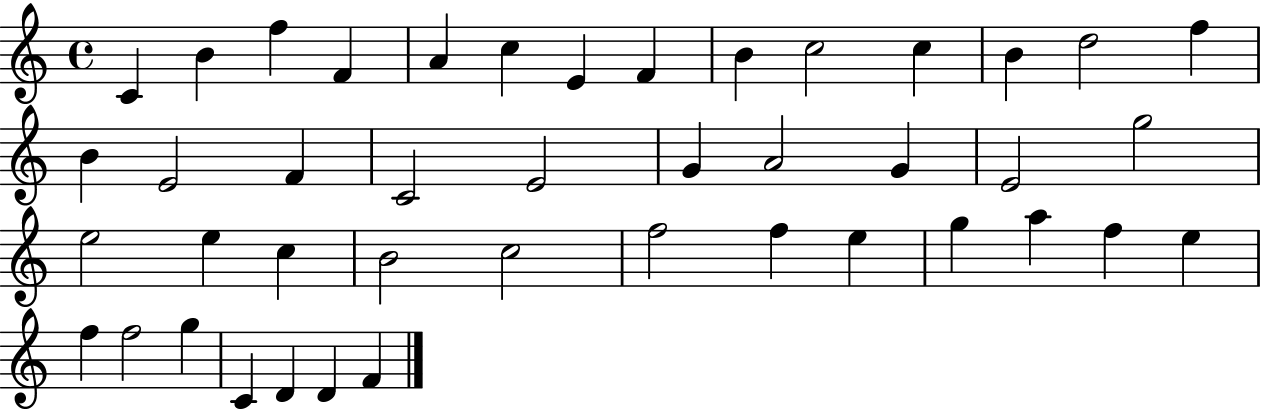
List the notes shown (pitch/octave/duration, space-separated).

C4/q B4/q F5/q F4/q A4/q C5/q E4/q F4/q B4/q C5/h C5/q B4/q D5/h F5/q B4/q E4/h F4/q C4/h E4/h G4/q A4/h G4/q E4/h G5/h E5/h E5/q C5/q B4/h C5/h F5/h F5/q E5/q G5/q A5/q F5/q E5/q F5/q F5/h G5/q C4/q D4/q D4/q F4/q